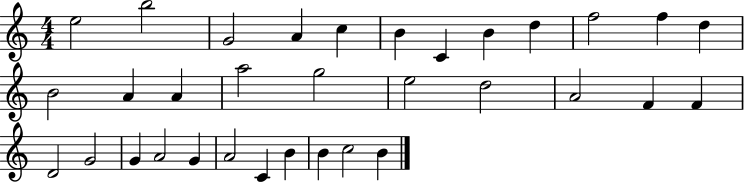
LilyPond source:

{
  \clef treble
  \numericTimeSignature
  \time 4/4
  \key c \major
  e''2 b''2 | g'2 a'4 c''4 | b'4 c'4 b'4 d''4 | f''2 f''4 d''4 | \break b'2 a'4 a'4 | a''2 g''2 | e''2 d''2 | a'2 f'4 f'4 | \break d'2 g'2 | g'4 a'2 g'4 | a'2 c'4 b'4 | b'4 c''2 b'4 | \break \bar "|."
}